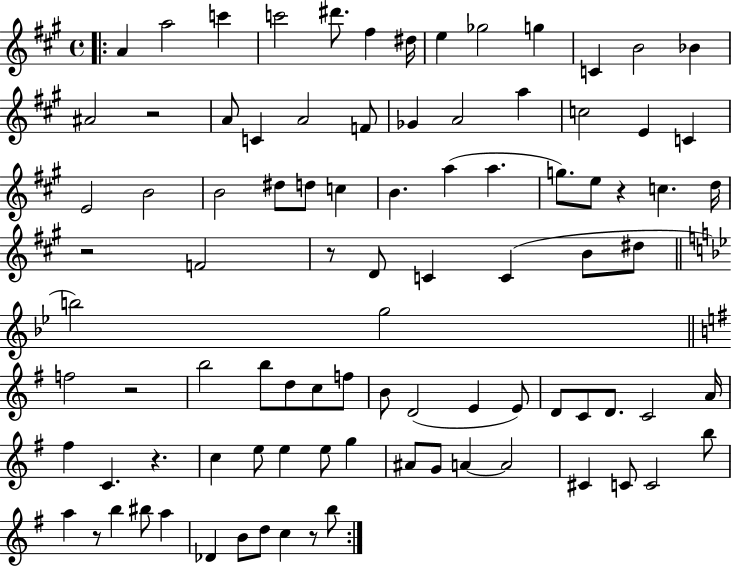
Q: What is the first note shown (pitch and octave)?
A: A4